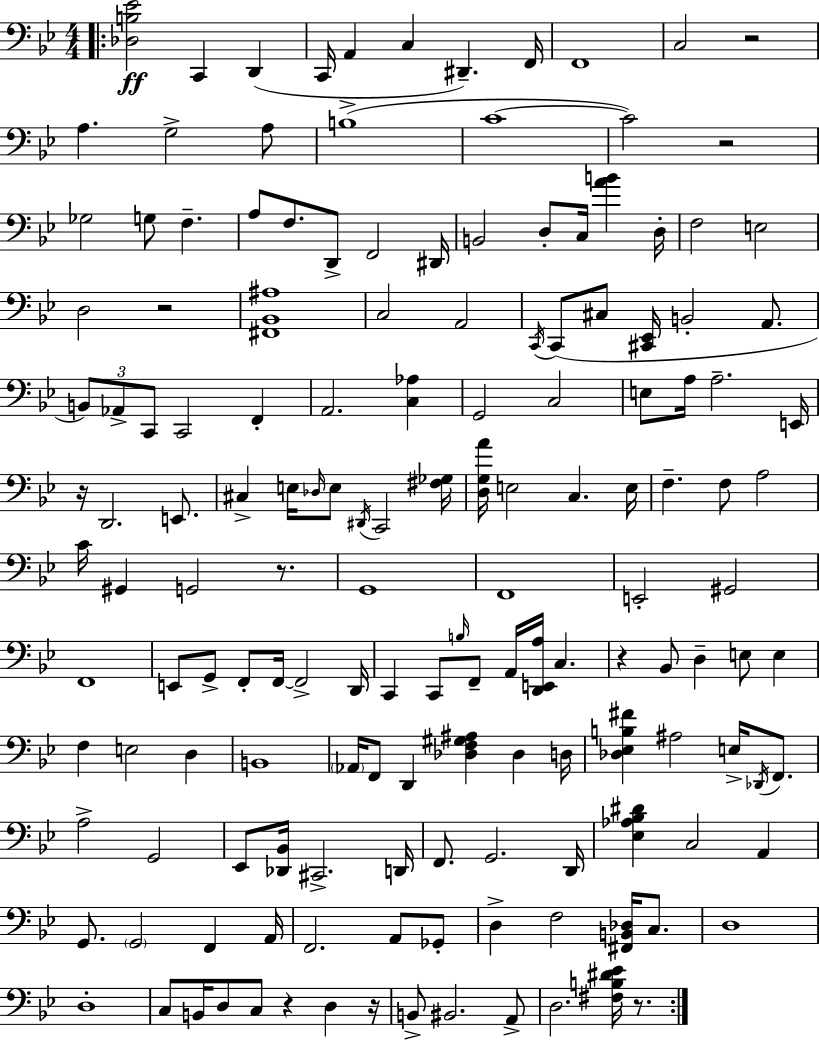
{
  \clef bass
  \numericTimeSignature
  \time 4/4
  \key bes \major
  \repeat volta 2 { \bar ".|:" <des b ees'>2\ff c,4 d,4( | c,16 a,4 c4 dis,4.--) f,16 | f,1 | c2 r2 | \break a4. g2-> a8 | b1->( | c'1~ | c'2) r2 | \break ges2 g8 f4.-- | a8 f8. d,8-> f,2 dis,16 | b,2 d8-. c16 <a' b'>4 d16-. | f2 e2 | \break d2 r2 | <fis, bes, ais>1 | c2 a,2 | \acciaccatura { c,16 } c,8( cis8 <cis, ees,>16 b,2-. a,8. | \break \tuplet 3/2 { b,8) aes,8-> c,8 } c,2 f,4-. | a,2. <c aes>4 | g,2 c2 | e8 a16 a2.-- e,16 | \break r16 d,2. e,8. | cis4-> e16 \grace { des16 } e8 \acciaccatura { dis,16 } c,2 <fis ges>16 | <d g a'>16 e2 c4. e16 | f4.-- f8 a2 | \break c'16 gis,4 g,2 r8. | g,1 | f,1 | e,2-. gis,2 | \break f,1 | e,8 g,8-> f,8-. f,16~ f,2-> d,16 | c,4 c,8 \grace { b16 } f,8-- a,16 <d, e, a>16 c4. | r4 bes,8 d4-- e8 e4 | \break f4 e2 d4 | b,1 | \parenthesize aes,16 f,8 d,4 <des f gis ais>4 des4 d16 | <des ees b fis'>4 ais2 e16-> \acciaccatura { des,16 } f,8. | \break a2-> g,2 | ees,8 <des, bes,>16 cis,2.-> d,16 | f,8. g,2. d,16 | <ees aes bes dis'>4 c2 a,4 | \break g,8. \parenthesize g,2 f,4 a,16 | f,2. a,8 ges,8-. | d4-> f2 <fis, b, des>16 c8. | d1 | \break d1-. | c8 b,16 d8 c8 r4 d4 r16 | b,8-> bis,2. a,8-> | d2. <fis b dis' ees'>16 r8. | \break }
}